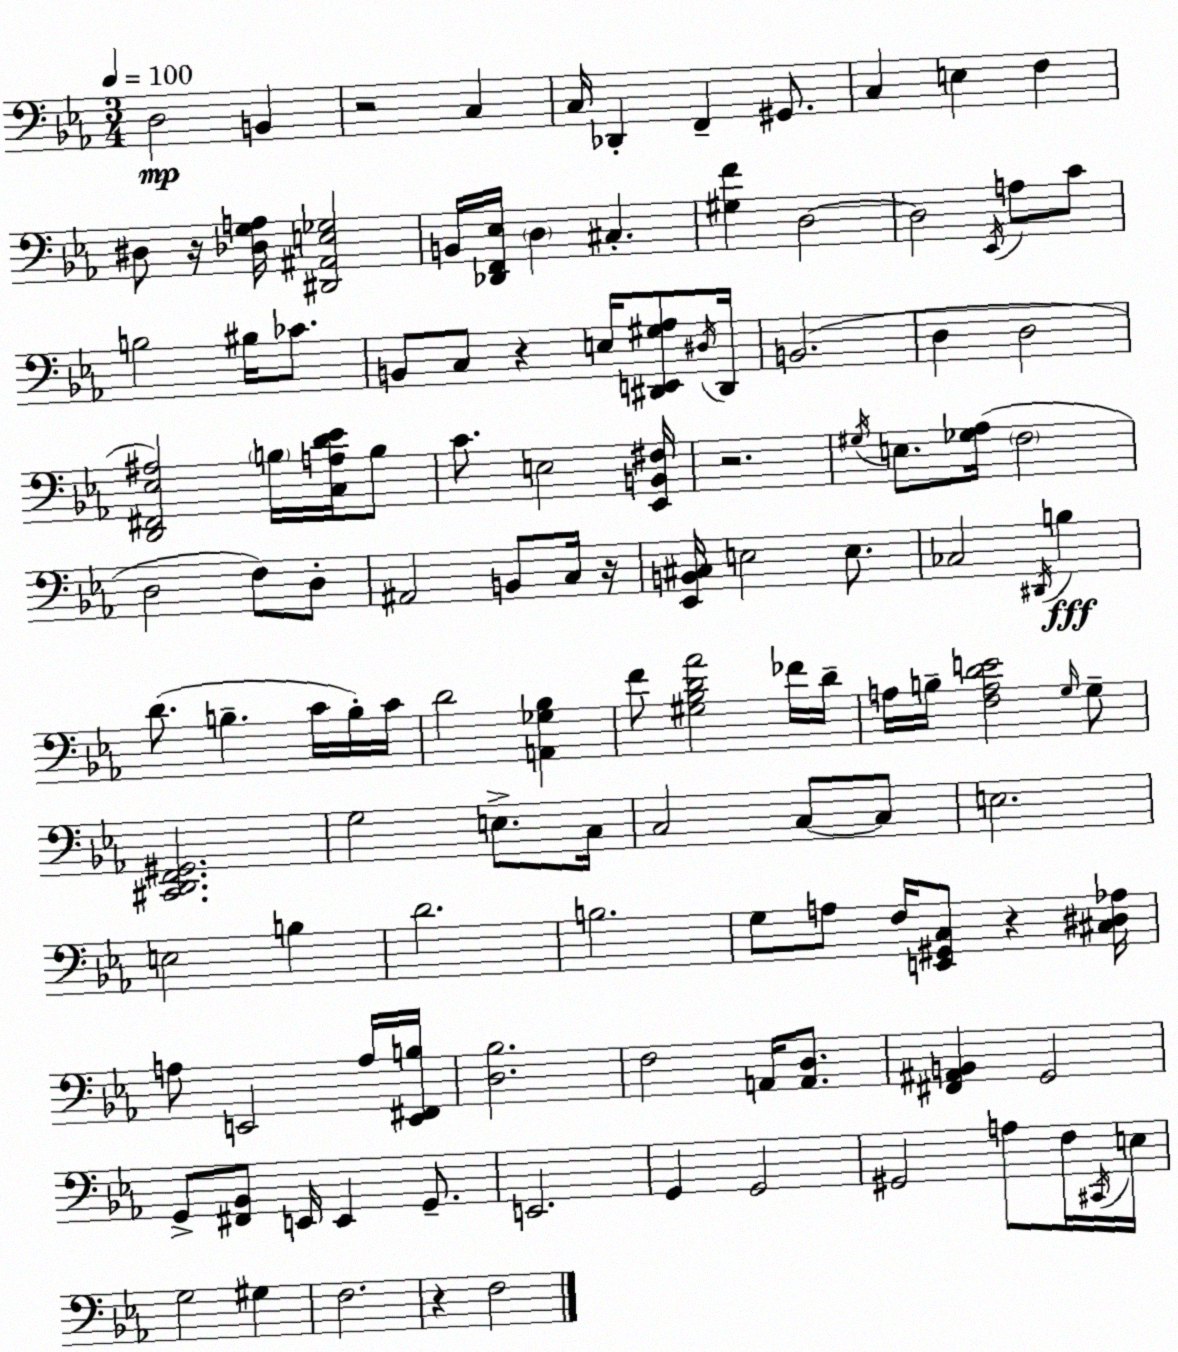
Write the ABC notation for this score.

X:1
T:
M:3/4
L:1/8
Q:1/4=100
K:Cm clef=bass
!mp!D,4 =B,,2 | z4 C,2 | C,/2 ._D,,2 !tenuto!F,,2 ^G,,3/2 | C,2 =E,2 F,2 |
^D, z/2 [_D,G,=A,]/2 [^D,,^A,,=E,_G,]4 | =B,,/2 [_D,,F,,E,]/2 =D,2 .^C,3 | [^G,F]2 D,4- | D,4 {/E,,/2} =A, C |
=B,4 ^B,/2 _C3/2 | =B,, C, z2 =E,/2 [^D,,=E,,^G,A,] {/^D,/2} ^D,,/2 | (=B,,6 | D,2 D,4 |
[D,,^F,,E,^A,]4) =B,/2 [C,=A,DE]/2 =B, | C3/2 =E,4 [_E,,=B,,^F,]/2 | z6 | {/^G,/2} =E,3/2 ([_G,A,]/2 F,4 |
D,4 F,) .D, | ^A,,4 =B,, C,/2 z/2 | [E,,=B,,^C,]/2 =E,4 =E,3/2 | _C,4 {/^D,,/2} !fff!=B,2 |
(D3/2 !tenuto!=B,3 C/2 .=B,/2) C/2 | D4 [=A,,_G,B,]2 | F [^G,B,DA]4 _F/2 !tenuto!D/2 | =A,/2 !tenuto!=B,/2 [F,=A,D=E]4 {G,/2} !tenuto!G, |
[^C,,D,,F,,^G,,]6 | G,4 !accent!=E,3/2 C,/2 | C,4 C,- C, | =E,6 |
=E,4 =B,2 | D6 | =B,6 | G, =A, F,/2 [=E,,^G,,C,] z2 [^C,^D,_A,]/2 |
=A, =E,,4 =A,/2 [=E,,^F,,=B,]/2 | [D,B,]6 | F,4 =A,,/2 [=A,,D,]3/2 | [^F,,^A,,=B,,]2 G,,4 |
!accent!G,, [^F,,B,,] =E,,/2 =E,,2 !tenuto!G,,3/2 | =E,,6 | G,,2 G,,4 | ^G,,4 =A, F,/2 {/^C,,/2} =E,/2 |
G,4 ^G,2 | F,6 | z2 F,4 |]